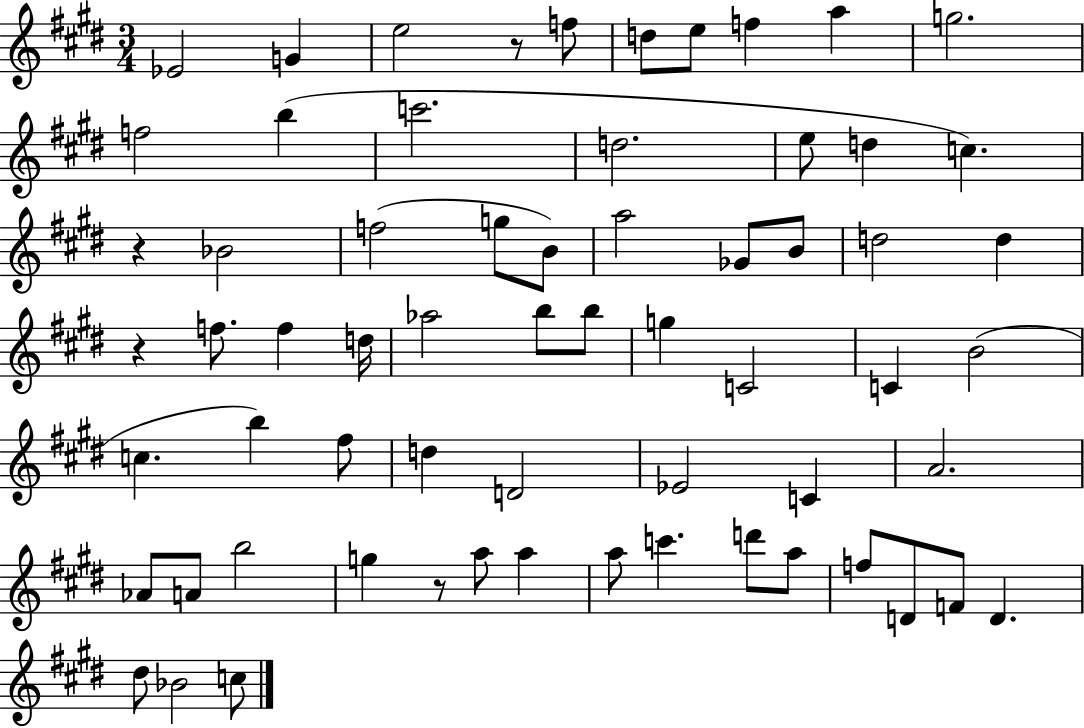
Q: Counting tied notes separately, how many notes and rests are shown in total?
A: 64